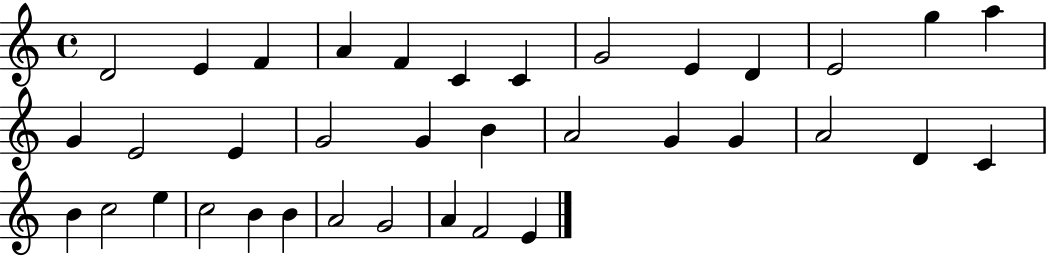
X:1
T:
M:C
L:1/8
K:C
D4 E2 F2 | A2 F2 C2 C2 | G4 E2 D2 | E4 g2 a2 |
G2 E4 E2 | G4 G2 B2 | A4 G2 G2 | A4 D2 C2 |
B2 c4 e2 | c4 B2 B2 | A4 G4 | A2 F4 E2 |]